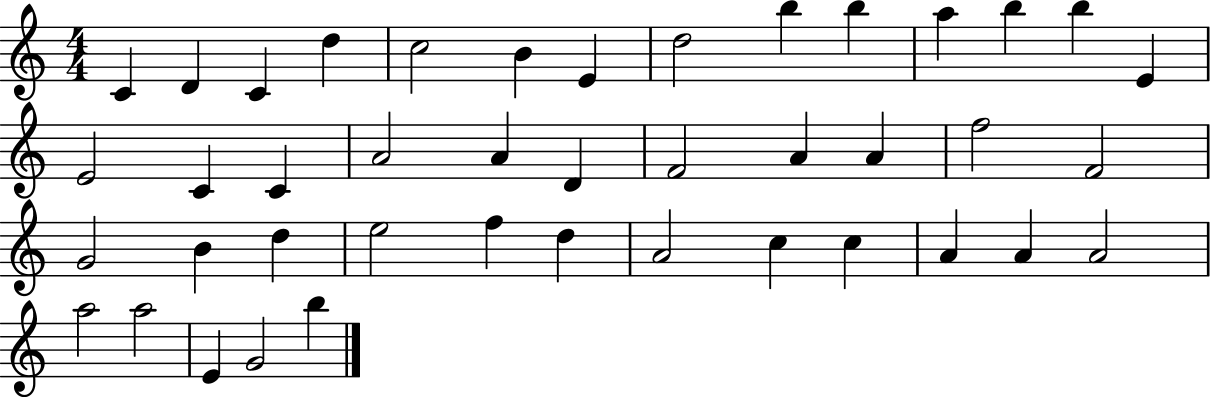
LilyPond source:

{
  \clef treble
  \numericTimeSignature
  \time 4/4
  \key c \major
  c'4 d'4 c'4 d''4 | c''2 b'4 e'4 | d''2 b''4 b''4 | a''4 b''4 b''4 e'4 | \break e'2 c'4 c'4 | a'2 a'4 d'4 | f'2 a'4 a'4 | f''2 f'2 | \break g'2 b'4 d''4 | e''2 f''4 d''4 | a'2 c''4 c''4 | a'4 a'4 a'2 | \break a''2 a''2 | e'4 g'2 b''4 | \bar "|."
}